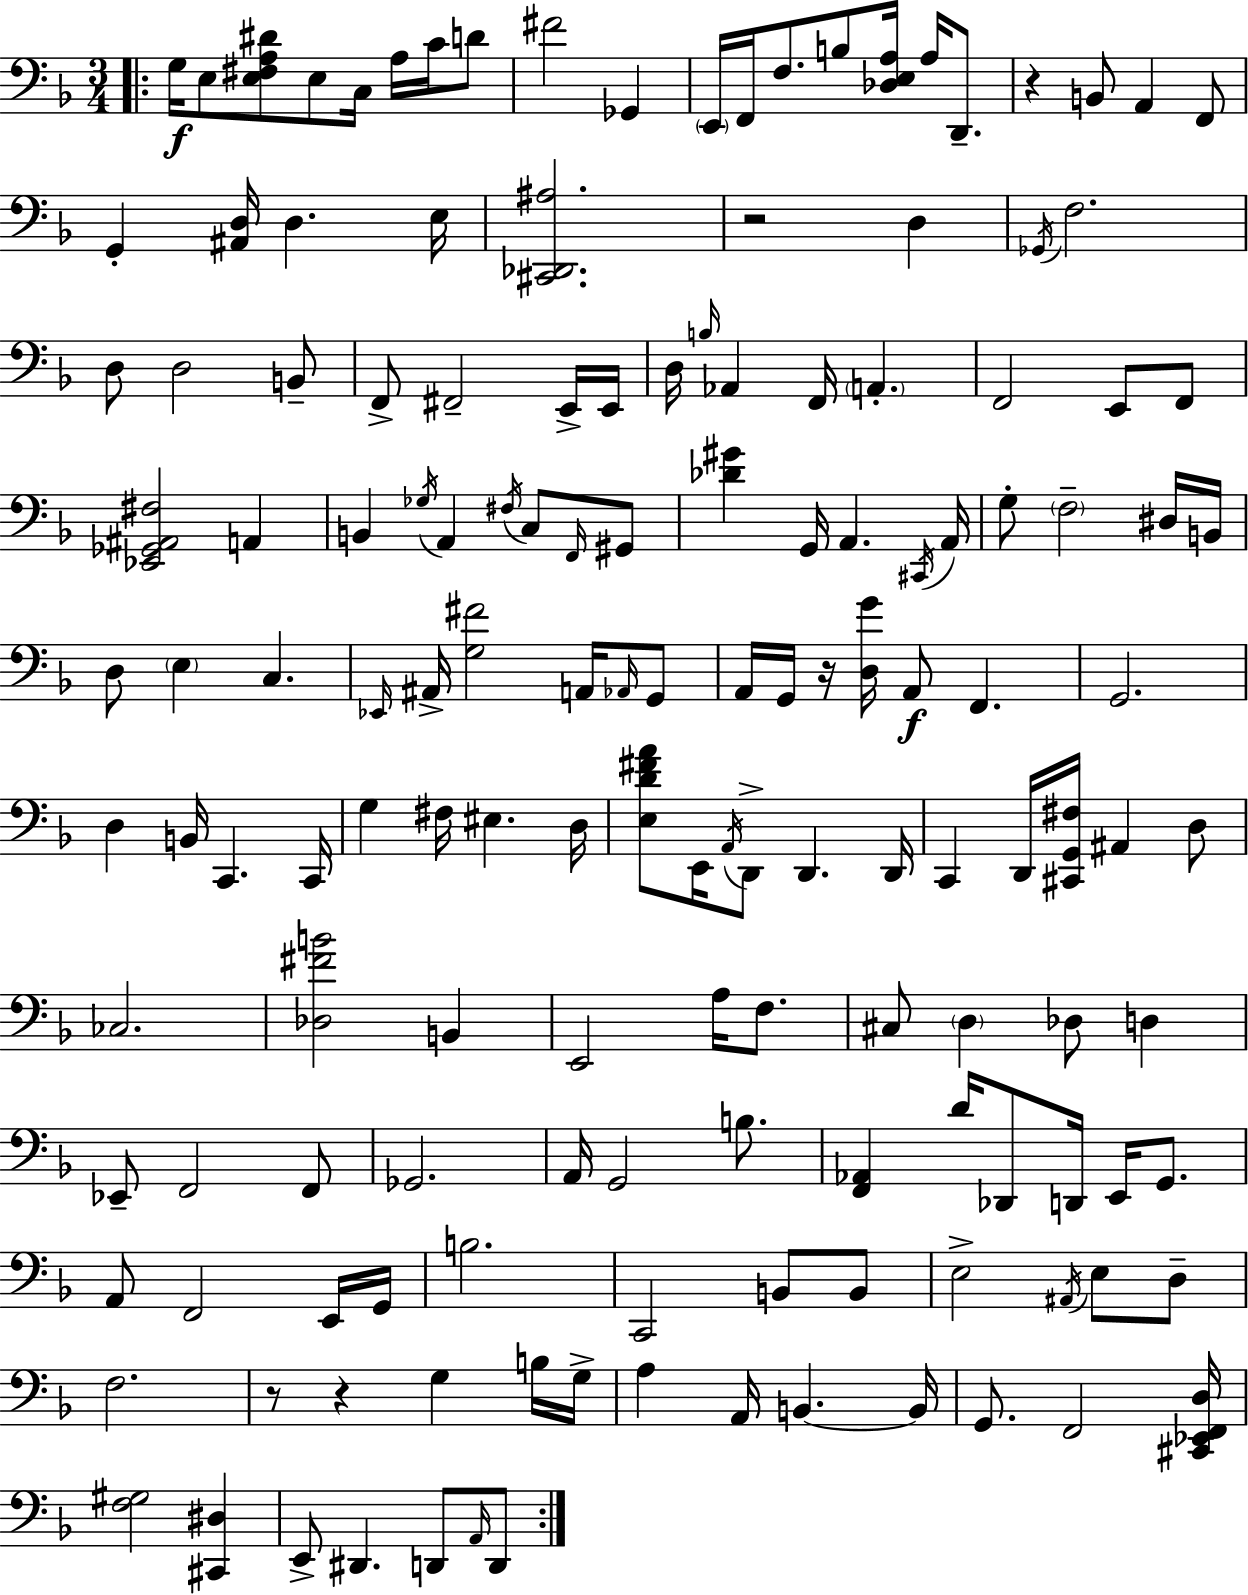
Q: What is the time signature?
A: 3/4